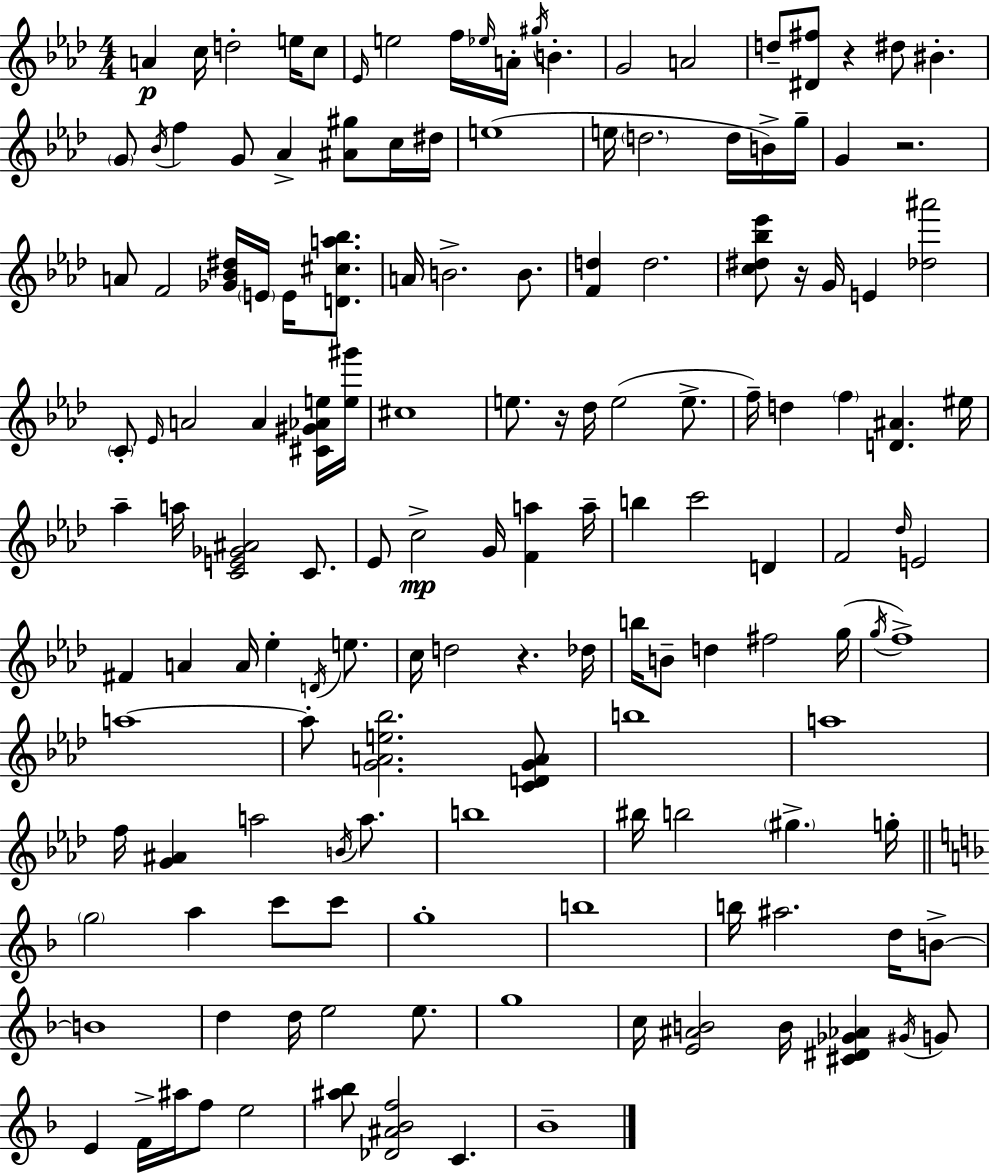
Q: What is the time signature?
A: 4/4